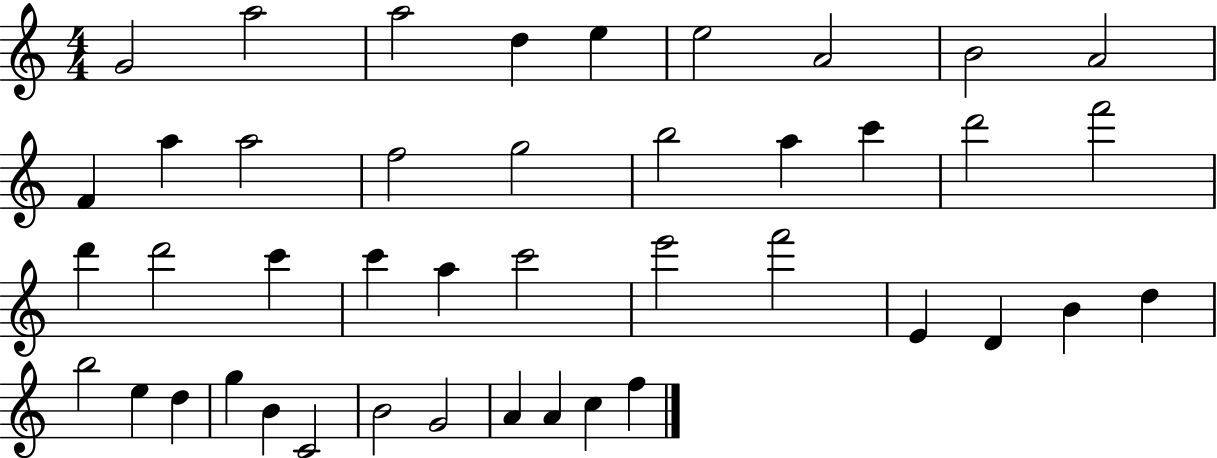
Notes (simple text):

G4/h A5/h A5/h D5/q E5/q E5/h A4/h B4/h A4/h F4/q A5/q A5/h F5/h G5/h B5/h A5/q C6/q D6/h F6/h D6/q D6/h C6/q C6/q A5/q C6/h E6/h F6/h E4/q D4/q B4/q D5/q B5/h E5/q D5/q G5/q B4/q C4/h B4/h G4/h A4/q A4/q C5/q F5/q